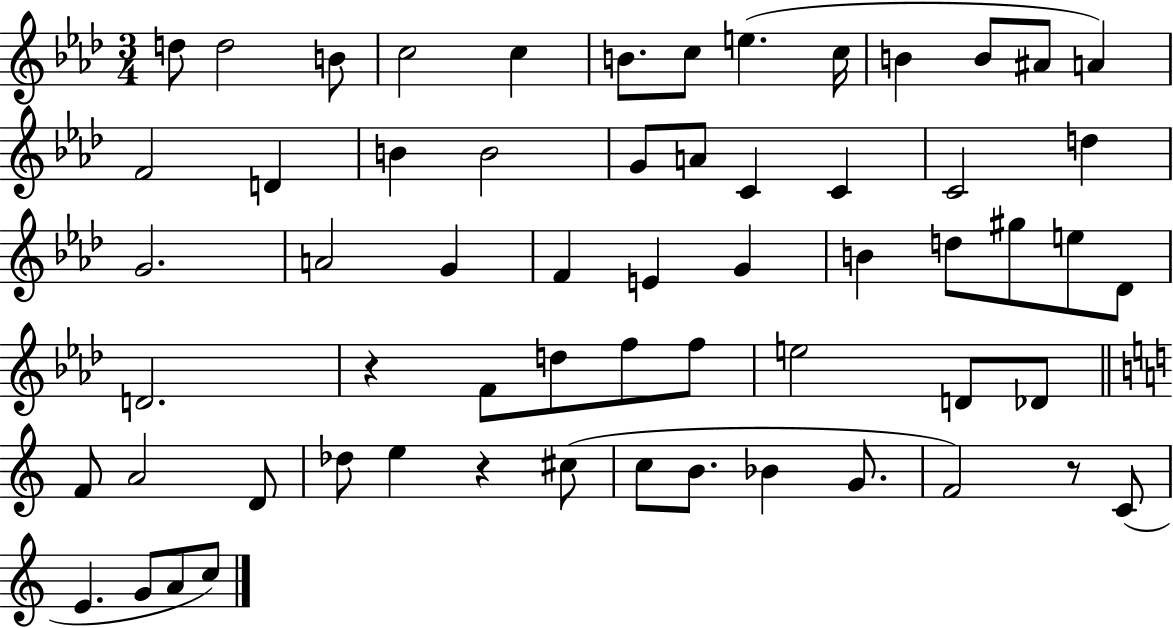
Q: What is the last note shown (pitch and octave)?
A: C5